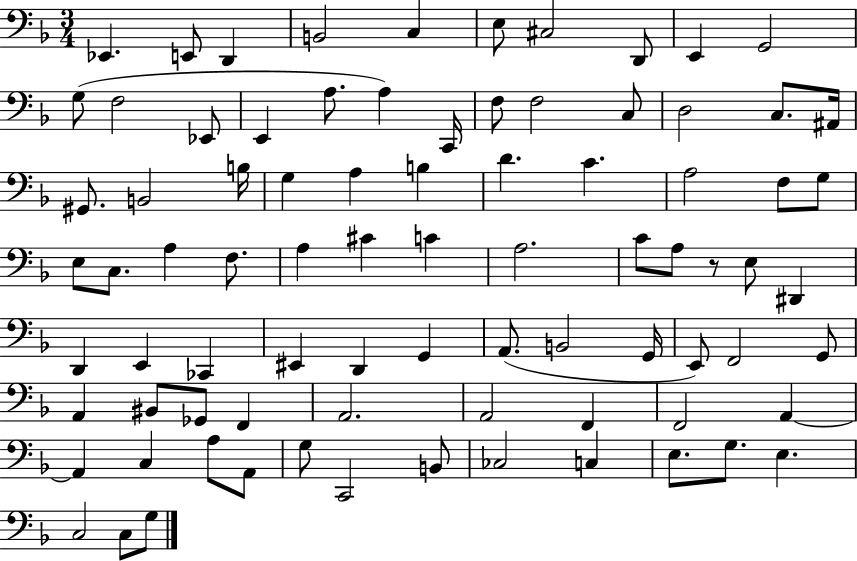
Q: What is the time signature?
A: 3/4